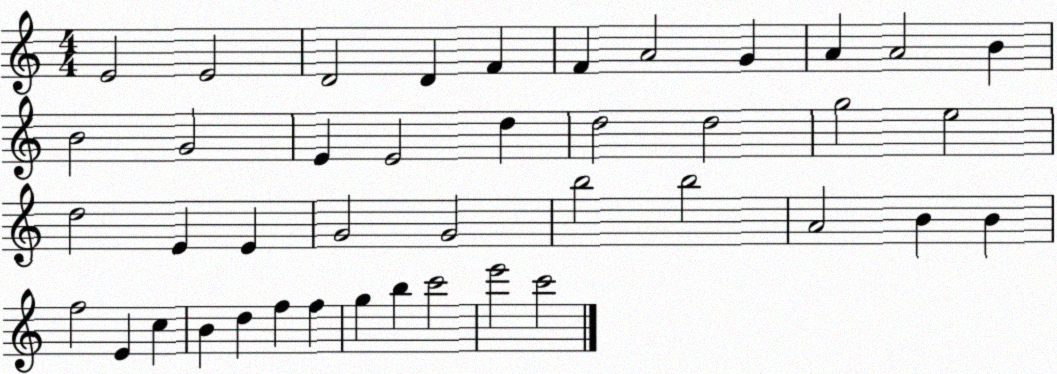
X:1
T:
M:4/4
L:1/8
K:C
E4 E4 | D4 D2 F2 | F2 A4 G2 | A2 A4 B2 |
B4 G4 | E2 E4 d2 | d4 d4 | g4 e4 |
d4 E2 E2 | G4 G4 | b4 b4 | A4 B2 B2 |
f4 E2 c2 | B2 d2 f2 f2 | g2 b2 c'4 | e'4 c'4 |]